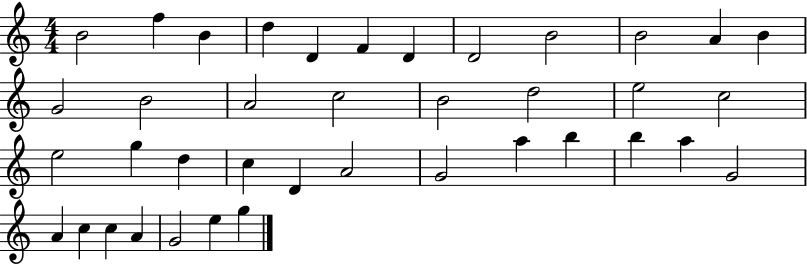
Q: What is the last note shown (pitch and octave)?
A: G5